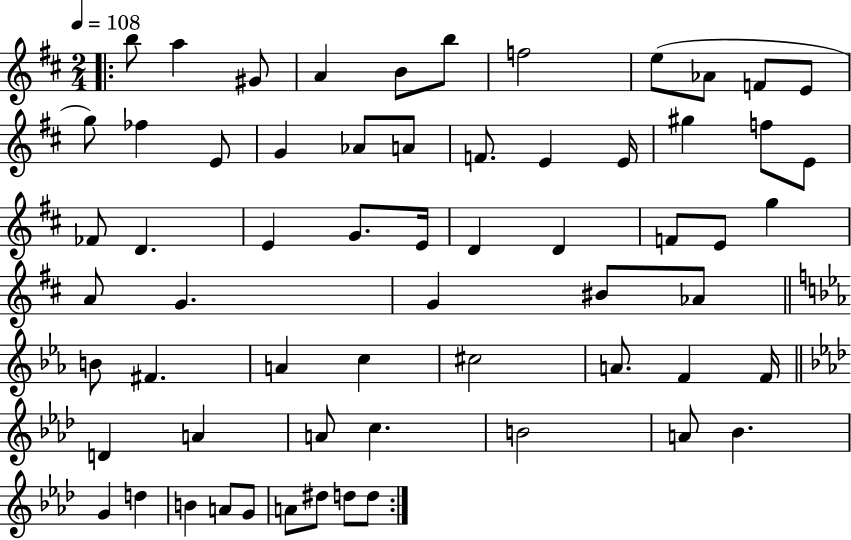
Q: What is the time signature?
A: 2/4